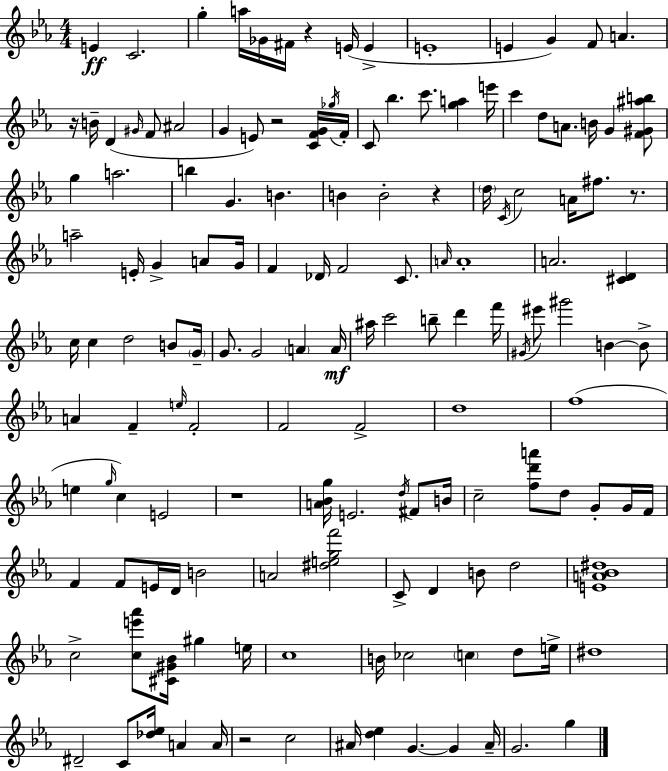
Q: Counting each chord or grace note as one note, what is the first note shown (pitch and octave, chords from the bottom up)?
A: E4